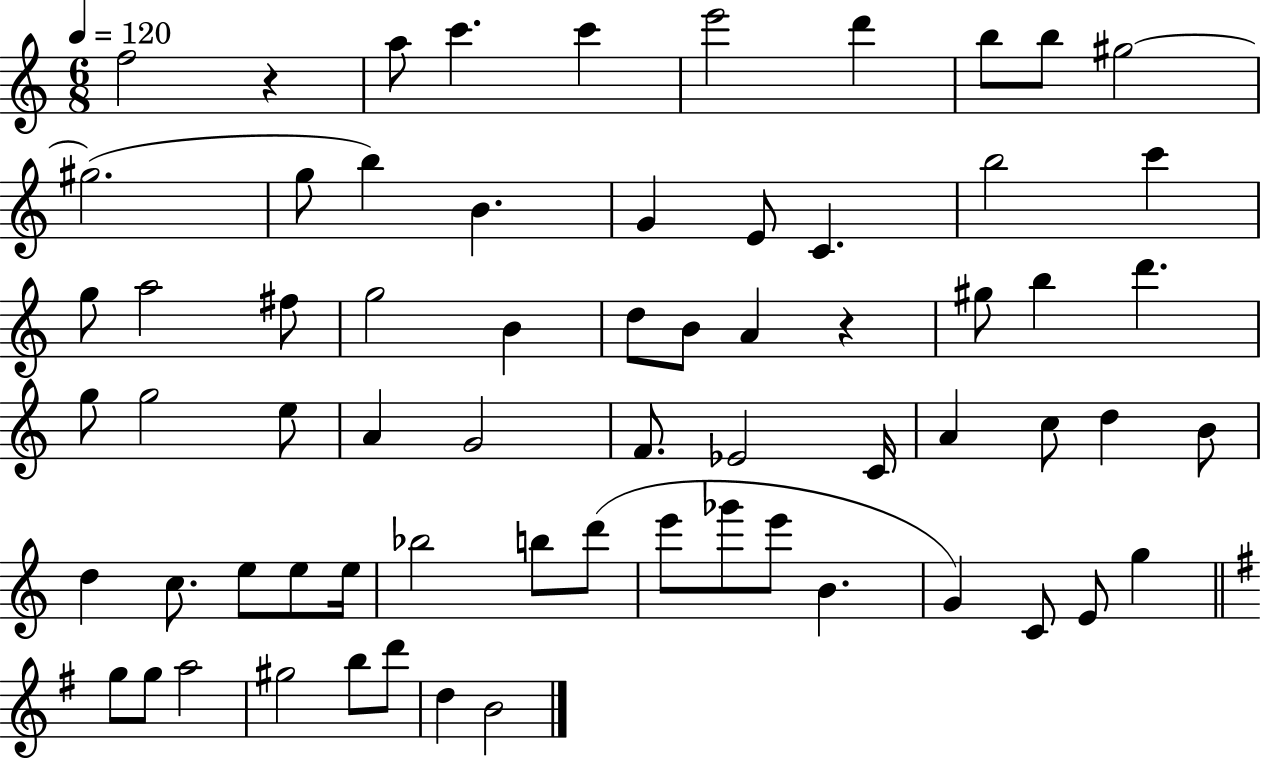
{
  \clef treble
  \numericTimeSignature
  \time 6/8
  \key c \major
  \tempo 4 = 120
  f''2 r4 | a''8 c'''4. c'''4 | e'''2 d'''4 | b''8 b''8 gis''2~ | \break gis''2.( | g''8 b''4) b'4. | g'4 e'8 c'4. | b''2 c'''4 | \break g''8 a''2 fis''8 | g''2 b'4 | d''8 b'8 a'4 r4 | gis''8 b''4 d'''4. | \break g''8 g''2 e''8 | a'4 g'2 | f'8. ees'2 c'16 | a'4 c''8 d''4 b'8 | \break d''4 c''8. e''8 e''8 e''16 | bes''2 b''8 d'''8( | e'''8 ges'''8 e'''8 b'4. | g'4) c'8 e'8 g''4 | \break \bar "||" \break \key g \major g''8 g''8 a''2 | gis''2 b''8 d'''8 | d''4 b'2 | \bar "|."
}